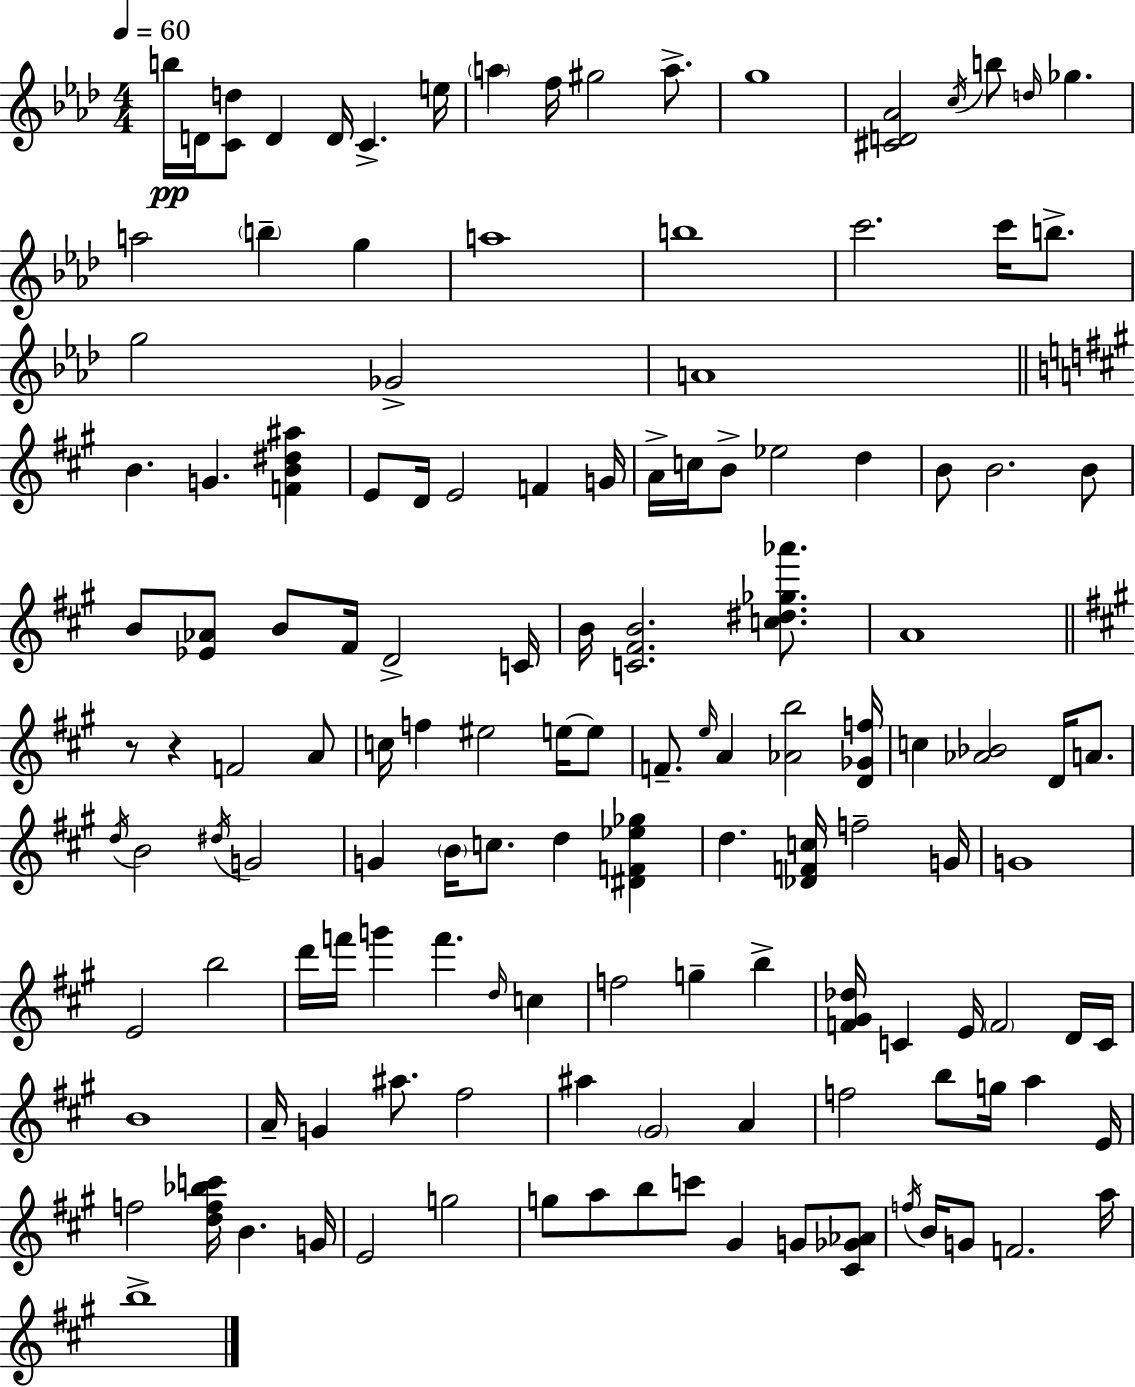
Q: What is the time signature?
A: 4/4